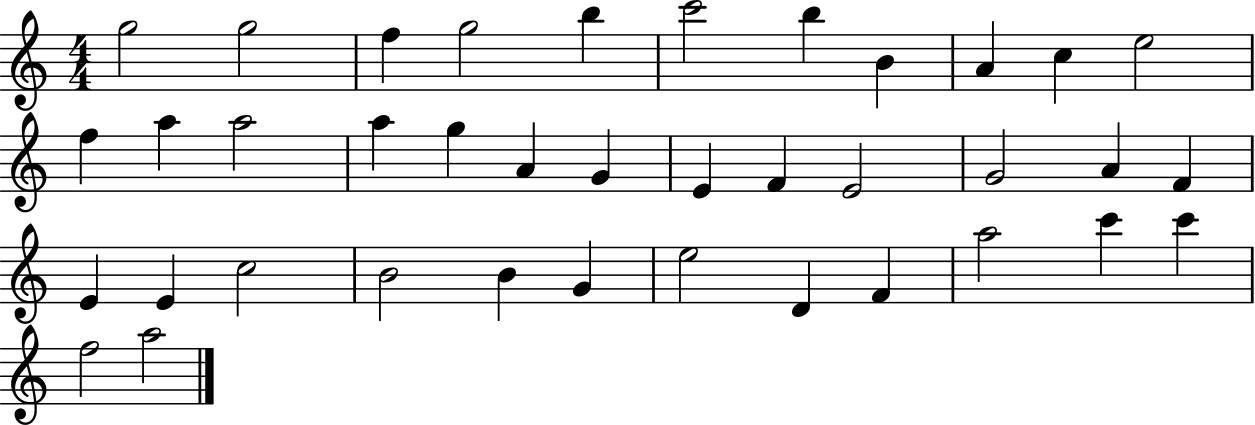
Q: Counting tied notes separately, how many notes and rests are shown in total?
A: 38